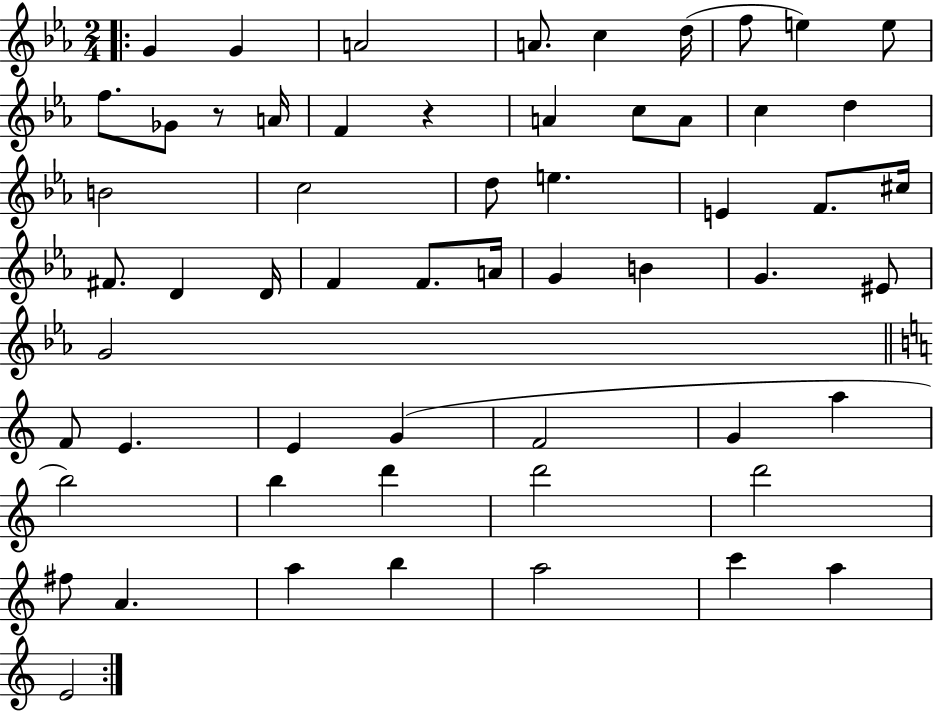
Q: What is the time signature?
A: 2/4